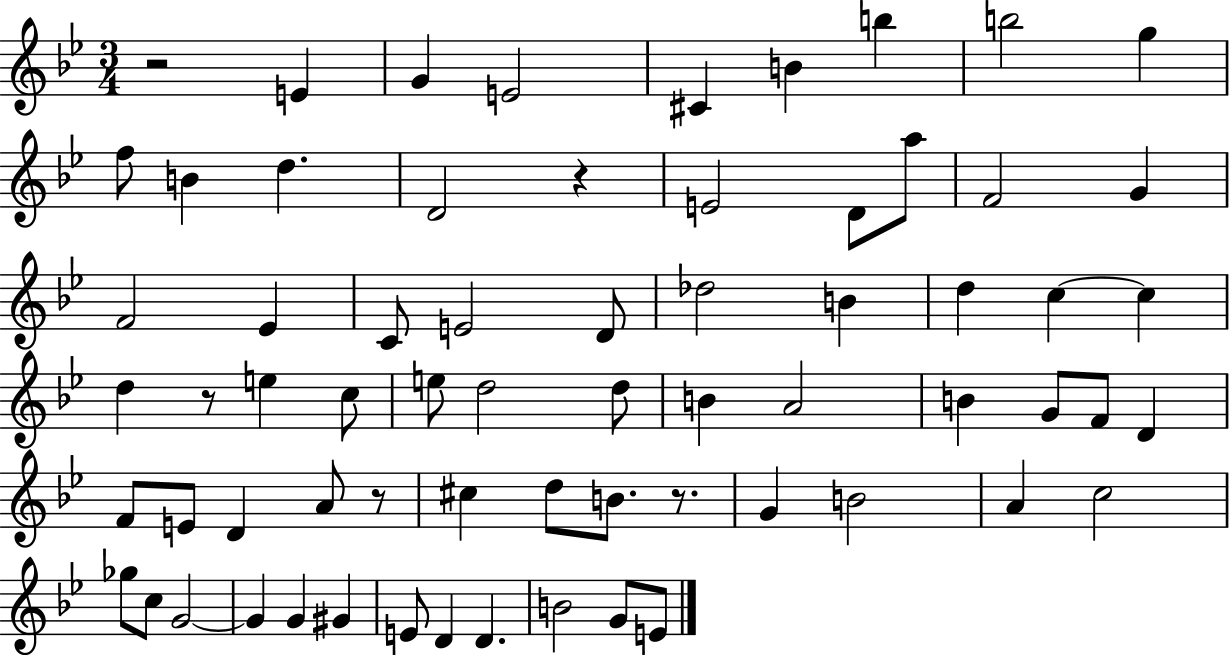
R/h E4/q G4/q E4/h C#4/q B4/q B5/q B5/h G5/q F5/e B4/q D5/q. D4/h R/q E4/h D4/e A5/e F4/h G4/q F4/h Eb4/q C4/e E4/h D4/e Db5/h B4/q D5/q C5/q C5/q D5/q R/e E5/q C5/e E5/e D5/h D5/e B4/q A4/h B4/q G4/e F4/e D4/q F4/e E4/e D4/q A4/e R/e C#5/q D5/e B4/e. R/e. G4/q B4/h A4/q C5/h Gb5/e C5/e G4/h G4/q G4/q G#4/q E4/e D4/q D4/q. B4/h G4/e E4/e